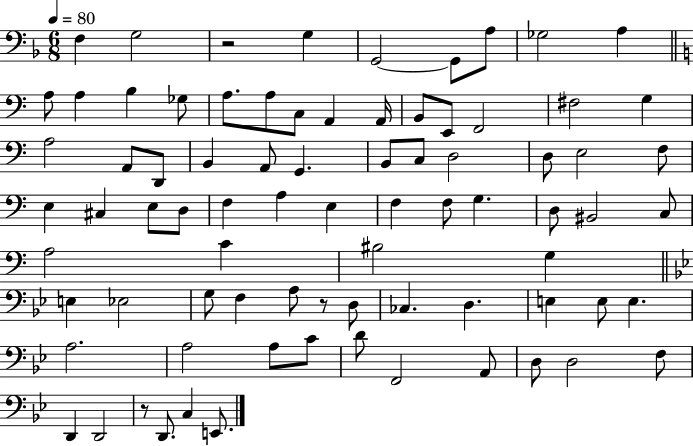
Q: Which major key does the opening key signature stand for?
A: F major